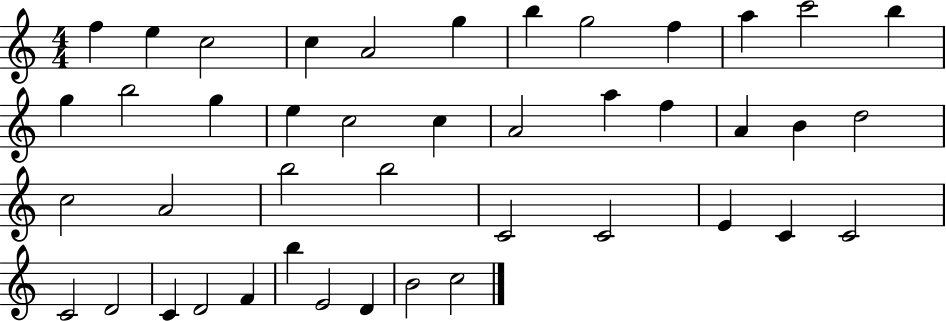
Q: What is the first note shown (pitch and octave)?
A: F5